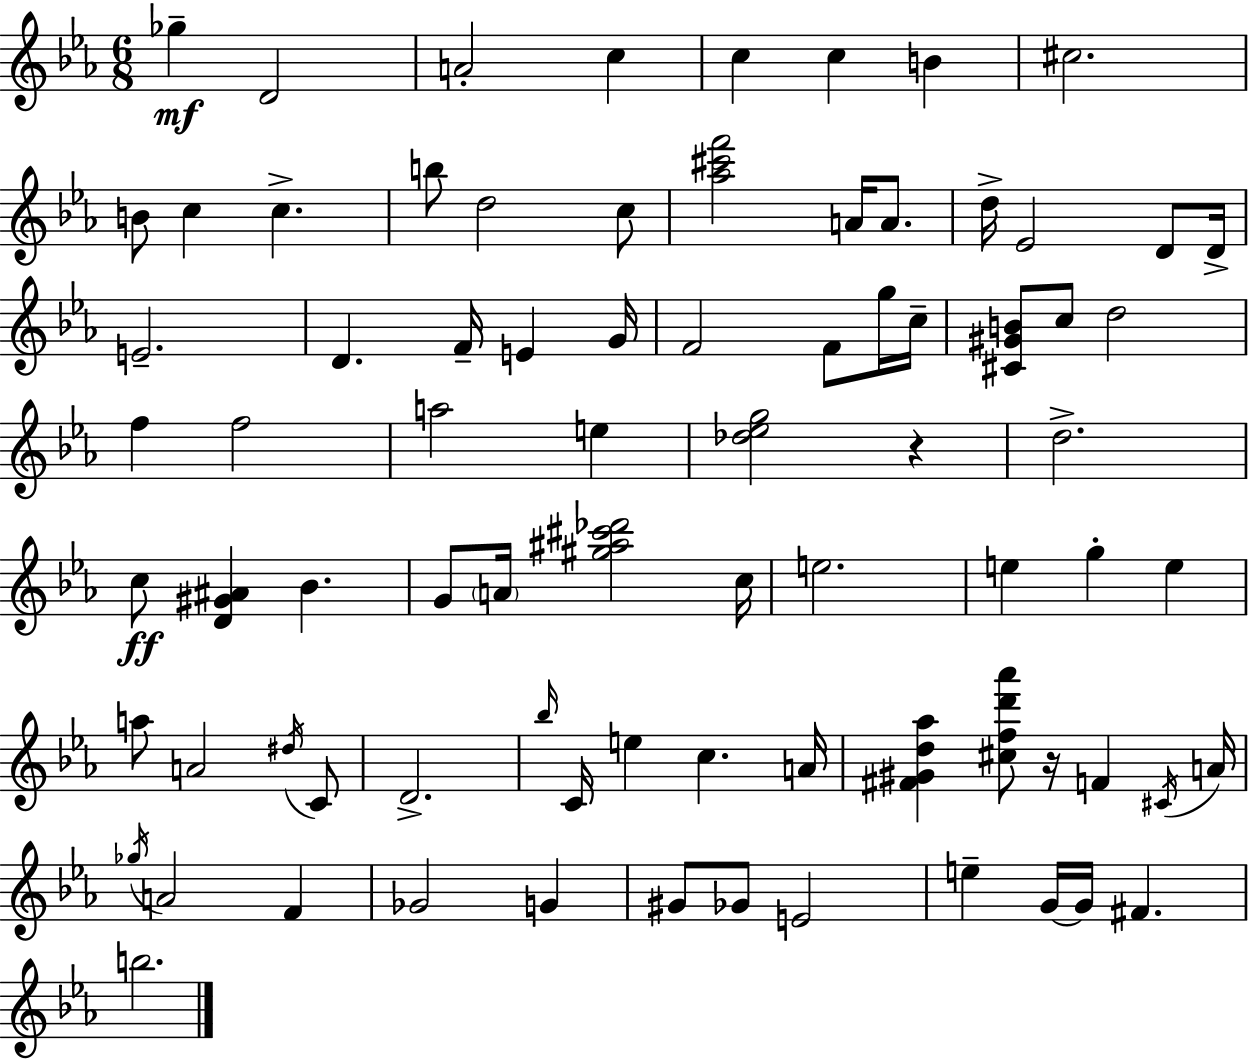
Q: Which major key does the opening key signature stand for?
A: Eb major